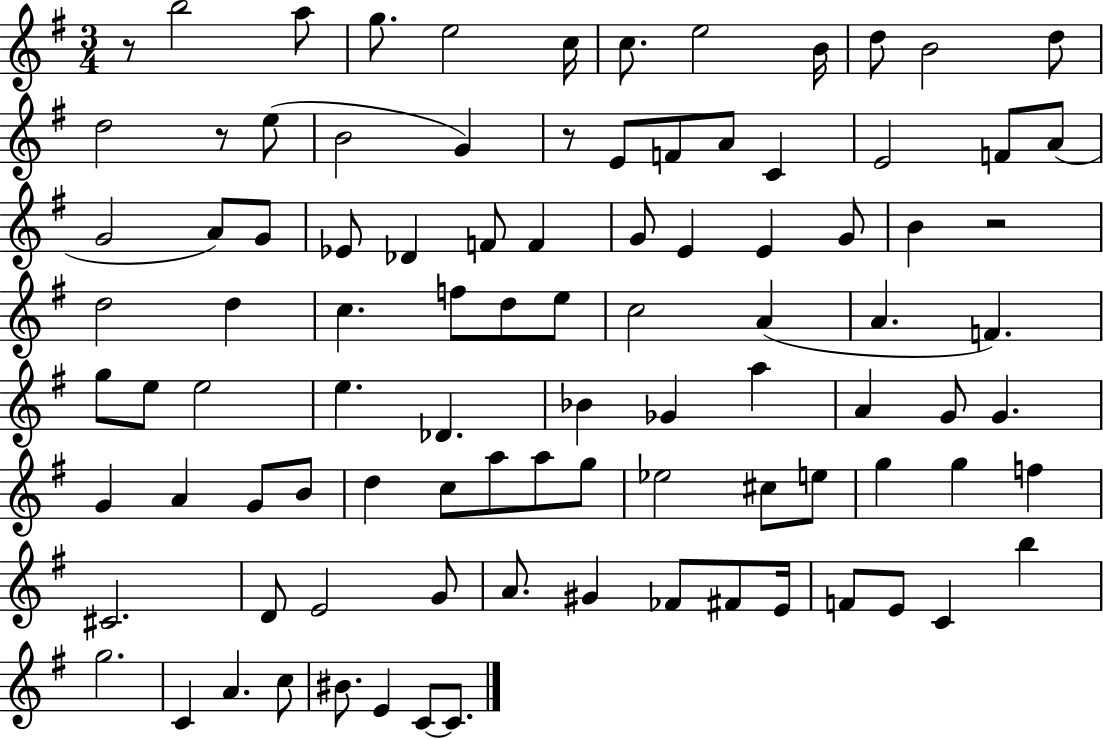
R/e B5/h A5/e G5/e. E5/h C5/s C5/e. E5/h B4/s D5/e B4/h D5/e D5/h R/e E5/e B4/h G4/q R/e E4/e F4/e A4/e C4/q E4/h F4/e A4/e G4/h A4/e G4/e Eb4/e Db4/q F4/e F4/q G4/e E4/q E4/q G4/e B4/q R/h D5/h D5/q C5/q. F5/e D5/e E5/e C5/h A4/q A4/q. F4/q. G5/e E5/e E5/h E5/q. Db4/q. Bb4/q Gb4/q A5/q A4/q G4/e G4/q. G4/q A4/q G4/e B4/e D5/q C5/e A5/e A5/e G5/e Eb5/h C#5/e E5/e G5/q G5/q F5/q C#4/h. D4/e E4/h G4/e A4/e. G#4/q Fb4/e F#4/e E4/s F4/e E4/e C4/q B5/q G5/h. C4/q A4/q. C5/e B#4/e. E4/q C4/e C4/e.